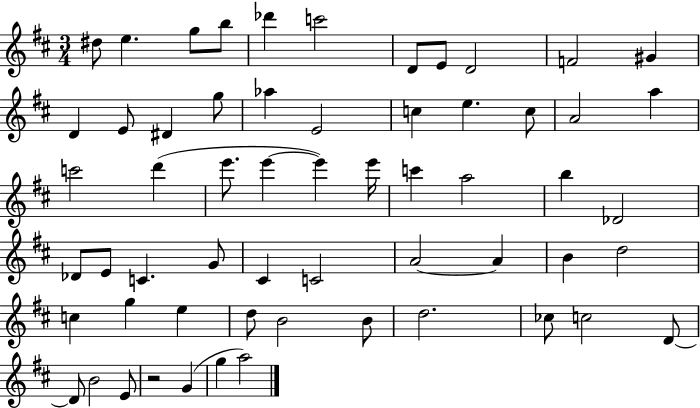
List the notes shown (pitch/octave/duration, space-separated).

D#5/e E5/q. G5/e B5/e Db6/q C6/h D4/e E4/e D4/h F4/h G#4/q D4/q E4/e D#4/q G5/e Ab5/q E4/h C5/q E5/q. C5/e A4/h A5/q C6/h D6/q E6/e. E6/q E6/q E6/s C6/q A5/h B5/q Db4/h Db4/e E4/e C4/q. G4/e C#4/q C4/h A4/h A4/q B4/q D5/h C5/q G5/q E5/q D5/e B4/h B4/e D5/h. Cb5/e C5/h D4/e D4/e B4/h E4/e R/h G4/q G5/q A5/h